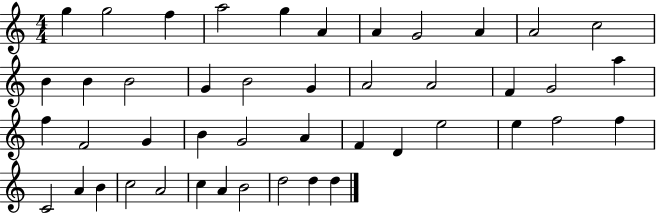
{
  \clef treble
  \numericTimeSignature
  \time 4/4
  \key c \major
  g''4 g''2 f''4 | a''2 g''4 a'4 | a'4 g'2 a'4 | a'2 c''2 | \break b'4 b'4 b'2 | g'4 b'2 g'4 | a'2 a'2 | f'4 g'2 a''4 | \break f''4 f'2 g'4 | b'4 g'2 a'4 | f'4 d'4 e''2 | e''4 f''2 f''4 | \break c'2 a'4 b'4 | c''2 a'2 | c''4 a'4 b'2 | d''2 d''4 d''4 | \break \bar "|."
}